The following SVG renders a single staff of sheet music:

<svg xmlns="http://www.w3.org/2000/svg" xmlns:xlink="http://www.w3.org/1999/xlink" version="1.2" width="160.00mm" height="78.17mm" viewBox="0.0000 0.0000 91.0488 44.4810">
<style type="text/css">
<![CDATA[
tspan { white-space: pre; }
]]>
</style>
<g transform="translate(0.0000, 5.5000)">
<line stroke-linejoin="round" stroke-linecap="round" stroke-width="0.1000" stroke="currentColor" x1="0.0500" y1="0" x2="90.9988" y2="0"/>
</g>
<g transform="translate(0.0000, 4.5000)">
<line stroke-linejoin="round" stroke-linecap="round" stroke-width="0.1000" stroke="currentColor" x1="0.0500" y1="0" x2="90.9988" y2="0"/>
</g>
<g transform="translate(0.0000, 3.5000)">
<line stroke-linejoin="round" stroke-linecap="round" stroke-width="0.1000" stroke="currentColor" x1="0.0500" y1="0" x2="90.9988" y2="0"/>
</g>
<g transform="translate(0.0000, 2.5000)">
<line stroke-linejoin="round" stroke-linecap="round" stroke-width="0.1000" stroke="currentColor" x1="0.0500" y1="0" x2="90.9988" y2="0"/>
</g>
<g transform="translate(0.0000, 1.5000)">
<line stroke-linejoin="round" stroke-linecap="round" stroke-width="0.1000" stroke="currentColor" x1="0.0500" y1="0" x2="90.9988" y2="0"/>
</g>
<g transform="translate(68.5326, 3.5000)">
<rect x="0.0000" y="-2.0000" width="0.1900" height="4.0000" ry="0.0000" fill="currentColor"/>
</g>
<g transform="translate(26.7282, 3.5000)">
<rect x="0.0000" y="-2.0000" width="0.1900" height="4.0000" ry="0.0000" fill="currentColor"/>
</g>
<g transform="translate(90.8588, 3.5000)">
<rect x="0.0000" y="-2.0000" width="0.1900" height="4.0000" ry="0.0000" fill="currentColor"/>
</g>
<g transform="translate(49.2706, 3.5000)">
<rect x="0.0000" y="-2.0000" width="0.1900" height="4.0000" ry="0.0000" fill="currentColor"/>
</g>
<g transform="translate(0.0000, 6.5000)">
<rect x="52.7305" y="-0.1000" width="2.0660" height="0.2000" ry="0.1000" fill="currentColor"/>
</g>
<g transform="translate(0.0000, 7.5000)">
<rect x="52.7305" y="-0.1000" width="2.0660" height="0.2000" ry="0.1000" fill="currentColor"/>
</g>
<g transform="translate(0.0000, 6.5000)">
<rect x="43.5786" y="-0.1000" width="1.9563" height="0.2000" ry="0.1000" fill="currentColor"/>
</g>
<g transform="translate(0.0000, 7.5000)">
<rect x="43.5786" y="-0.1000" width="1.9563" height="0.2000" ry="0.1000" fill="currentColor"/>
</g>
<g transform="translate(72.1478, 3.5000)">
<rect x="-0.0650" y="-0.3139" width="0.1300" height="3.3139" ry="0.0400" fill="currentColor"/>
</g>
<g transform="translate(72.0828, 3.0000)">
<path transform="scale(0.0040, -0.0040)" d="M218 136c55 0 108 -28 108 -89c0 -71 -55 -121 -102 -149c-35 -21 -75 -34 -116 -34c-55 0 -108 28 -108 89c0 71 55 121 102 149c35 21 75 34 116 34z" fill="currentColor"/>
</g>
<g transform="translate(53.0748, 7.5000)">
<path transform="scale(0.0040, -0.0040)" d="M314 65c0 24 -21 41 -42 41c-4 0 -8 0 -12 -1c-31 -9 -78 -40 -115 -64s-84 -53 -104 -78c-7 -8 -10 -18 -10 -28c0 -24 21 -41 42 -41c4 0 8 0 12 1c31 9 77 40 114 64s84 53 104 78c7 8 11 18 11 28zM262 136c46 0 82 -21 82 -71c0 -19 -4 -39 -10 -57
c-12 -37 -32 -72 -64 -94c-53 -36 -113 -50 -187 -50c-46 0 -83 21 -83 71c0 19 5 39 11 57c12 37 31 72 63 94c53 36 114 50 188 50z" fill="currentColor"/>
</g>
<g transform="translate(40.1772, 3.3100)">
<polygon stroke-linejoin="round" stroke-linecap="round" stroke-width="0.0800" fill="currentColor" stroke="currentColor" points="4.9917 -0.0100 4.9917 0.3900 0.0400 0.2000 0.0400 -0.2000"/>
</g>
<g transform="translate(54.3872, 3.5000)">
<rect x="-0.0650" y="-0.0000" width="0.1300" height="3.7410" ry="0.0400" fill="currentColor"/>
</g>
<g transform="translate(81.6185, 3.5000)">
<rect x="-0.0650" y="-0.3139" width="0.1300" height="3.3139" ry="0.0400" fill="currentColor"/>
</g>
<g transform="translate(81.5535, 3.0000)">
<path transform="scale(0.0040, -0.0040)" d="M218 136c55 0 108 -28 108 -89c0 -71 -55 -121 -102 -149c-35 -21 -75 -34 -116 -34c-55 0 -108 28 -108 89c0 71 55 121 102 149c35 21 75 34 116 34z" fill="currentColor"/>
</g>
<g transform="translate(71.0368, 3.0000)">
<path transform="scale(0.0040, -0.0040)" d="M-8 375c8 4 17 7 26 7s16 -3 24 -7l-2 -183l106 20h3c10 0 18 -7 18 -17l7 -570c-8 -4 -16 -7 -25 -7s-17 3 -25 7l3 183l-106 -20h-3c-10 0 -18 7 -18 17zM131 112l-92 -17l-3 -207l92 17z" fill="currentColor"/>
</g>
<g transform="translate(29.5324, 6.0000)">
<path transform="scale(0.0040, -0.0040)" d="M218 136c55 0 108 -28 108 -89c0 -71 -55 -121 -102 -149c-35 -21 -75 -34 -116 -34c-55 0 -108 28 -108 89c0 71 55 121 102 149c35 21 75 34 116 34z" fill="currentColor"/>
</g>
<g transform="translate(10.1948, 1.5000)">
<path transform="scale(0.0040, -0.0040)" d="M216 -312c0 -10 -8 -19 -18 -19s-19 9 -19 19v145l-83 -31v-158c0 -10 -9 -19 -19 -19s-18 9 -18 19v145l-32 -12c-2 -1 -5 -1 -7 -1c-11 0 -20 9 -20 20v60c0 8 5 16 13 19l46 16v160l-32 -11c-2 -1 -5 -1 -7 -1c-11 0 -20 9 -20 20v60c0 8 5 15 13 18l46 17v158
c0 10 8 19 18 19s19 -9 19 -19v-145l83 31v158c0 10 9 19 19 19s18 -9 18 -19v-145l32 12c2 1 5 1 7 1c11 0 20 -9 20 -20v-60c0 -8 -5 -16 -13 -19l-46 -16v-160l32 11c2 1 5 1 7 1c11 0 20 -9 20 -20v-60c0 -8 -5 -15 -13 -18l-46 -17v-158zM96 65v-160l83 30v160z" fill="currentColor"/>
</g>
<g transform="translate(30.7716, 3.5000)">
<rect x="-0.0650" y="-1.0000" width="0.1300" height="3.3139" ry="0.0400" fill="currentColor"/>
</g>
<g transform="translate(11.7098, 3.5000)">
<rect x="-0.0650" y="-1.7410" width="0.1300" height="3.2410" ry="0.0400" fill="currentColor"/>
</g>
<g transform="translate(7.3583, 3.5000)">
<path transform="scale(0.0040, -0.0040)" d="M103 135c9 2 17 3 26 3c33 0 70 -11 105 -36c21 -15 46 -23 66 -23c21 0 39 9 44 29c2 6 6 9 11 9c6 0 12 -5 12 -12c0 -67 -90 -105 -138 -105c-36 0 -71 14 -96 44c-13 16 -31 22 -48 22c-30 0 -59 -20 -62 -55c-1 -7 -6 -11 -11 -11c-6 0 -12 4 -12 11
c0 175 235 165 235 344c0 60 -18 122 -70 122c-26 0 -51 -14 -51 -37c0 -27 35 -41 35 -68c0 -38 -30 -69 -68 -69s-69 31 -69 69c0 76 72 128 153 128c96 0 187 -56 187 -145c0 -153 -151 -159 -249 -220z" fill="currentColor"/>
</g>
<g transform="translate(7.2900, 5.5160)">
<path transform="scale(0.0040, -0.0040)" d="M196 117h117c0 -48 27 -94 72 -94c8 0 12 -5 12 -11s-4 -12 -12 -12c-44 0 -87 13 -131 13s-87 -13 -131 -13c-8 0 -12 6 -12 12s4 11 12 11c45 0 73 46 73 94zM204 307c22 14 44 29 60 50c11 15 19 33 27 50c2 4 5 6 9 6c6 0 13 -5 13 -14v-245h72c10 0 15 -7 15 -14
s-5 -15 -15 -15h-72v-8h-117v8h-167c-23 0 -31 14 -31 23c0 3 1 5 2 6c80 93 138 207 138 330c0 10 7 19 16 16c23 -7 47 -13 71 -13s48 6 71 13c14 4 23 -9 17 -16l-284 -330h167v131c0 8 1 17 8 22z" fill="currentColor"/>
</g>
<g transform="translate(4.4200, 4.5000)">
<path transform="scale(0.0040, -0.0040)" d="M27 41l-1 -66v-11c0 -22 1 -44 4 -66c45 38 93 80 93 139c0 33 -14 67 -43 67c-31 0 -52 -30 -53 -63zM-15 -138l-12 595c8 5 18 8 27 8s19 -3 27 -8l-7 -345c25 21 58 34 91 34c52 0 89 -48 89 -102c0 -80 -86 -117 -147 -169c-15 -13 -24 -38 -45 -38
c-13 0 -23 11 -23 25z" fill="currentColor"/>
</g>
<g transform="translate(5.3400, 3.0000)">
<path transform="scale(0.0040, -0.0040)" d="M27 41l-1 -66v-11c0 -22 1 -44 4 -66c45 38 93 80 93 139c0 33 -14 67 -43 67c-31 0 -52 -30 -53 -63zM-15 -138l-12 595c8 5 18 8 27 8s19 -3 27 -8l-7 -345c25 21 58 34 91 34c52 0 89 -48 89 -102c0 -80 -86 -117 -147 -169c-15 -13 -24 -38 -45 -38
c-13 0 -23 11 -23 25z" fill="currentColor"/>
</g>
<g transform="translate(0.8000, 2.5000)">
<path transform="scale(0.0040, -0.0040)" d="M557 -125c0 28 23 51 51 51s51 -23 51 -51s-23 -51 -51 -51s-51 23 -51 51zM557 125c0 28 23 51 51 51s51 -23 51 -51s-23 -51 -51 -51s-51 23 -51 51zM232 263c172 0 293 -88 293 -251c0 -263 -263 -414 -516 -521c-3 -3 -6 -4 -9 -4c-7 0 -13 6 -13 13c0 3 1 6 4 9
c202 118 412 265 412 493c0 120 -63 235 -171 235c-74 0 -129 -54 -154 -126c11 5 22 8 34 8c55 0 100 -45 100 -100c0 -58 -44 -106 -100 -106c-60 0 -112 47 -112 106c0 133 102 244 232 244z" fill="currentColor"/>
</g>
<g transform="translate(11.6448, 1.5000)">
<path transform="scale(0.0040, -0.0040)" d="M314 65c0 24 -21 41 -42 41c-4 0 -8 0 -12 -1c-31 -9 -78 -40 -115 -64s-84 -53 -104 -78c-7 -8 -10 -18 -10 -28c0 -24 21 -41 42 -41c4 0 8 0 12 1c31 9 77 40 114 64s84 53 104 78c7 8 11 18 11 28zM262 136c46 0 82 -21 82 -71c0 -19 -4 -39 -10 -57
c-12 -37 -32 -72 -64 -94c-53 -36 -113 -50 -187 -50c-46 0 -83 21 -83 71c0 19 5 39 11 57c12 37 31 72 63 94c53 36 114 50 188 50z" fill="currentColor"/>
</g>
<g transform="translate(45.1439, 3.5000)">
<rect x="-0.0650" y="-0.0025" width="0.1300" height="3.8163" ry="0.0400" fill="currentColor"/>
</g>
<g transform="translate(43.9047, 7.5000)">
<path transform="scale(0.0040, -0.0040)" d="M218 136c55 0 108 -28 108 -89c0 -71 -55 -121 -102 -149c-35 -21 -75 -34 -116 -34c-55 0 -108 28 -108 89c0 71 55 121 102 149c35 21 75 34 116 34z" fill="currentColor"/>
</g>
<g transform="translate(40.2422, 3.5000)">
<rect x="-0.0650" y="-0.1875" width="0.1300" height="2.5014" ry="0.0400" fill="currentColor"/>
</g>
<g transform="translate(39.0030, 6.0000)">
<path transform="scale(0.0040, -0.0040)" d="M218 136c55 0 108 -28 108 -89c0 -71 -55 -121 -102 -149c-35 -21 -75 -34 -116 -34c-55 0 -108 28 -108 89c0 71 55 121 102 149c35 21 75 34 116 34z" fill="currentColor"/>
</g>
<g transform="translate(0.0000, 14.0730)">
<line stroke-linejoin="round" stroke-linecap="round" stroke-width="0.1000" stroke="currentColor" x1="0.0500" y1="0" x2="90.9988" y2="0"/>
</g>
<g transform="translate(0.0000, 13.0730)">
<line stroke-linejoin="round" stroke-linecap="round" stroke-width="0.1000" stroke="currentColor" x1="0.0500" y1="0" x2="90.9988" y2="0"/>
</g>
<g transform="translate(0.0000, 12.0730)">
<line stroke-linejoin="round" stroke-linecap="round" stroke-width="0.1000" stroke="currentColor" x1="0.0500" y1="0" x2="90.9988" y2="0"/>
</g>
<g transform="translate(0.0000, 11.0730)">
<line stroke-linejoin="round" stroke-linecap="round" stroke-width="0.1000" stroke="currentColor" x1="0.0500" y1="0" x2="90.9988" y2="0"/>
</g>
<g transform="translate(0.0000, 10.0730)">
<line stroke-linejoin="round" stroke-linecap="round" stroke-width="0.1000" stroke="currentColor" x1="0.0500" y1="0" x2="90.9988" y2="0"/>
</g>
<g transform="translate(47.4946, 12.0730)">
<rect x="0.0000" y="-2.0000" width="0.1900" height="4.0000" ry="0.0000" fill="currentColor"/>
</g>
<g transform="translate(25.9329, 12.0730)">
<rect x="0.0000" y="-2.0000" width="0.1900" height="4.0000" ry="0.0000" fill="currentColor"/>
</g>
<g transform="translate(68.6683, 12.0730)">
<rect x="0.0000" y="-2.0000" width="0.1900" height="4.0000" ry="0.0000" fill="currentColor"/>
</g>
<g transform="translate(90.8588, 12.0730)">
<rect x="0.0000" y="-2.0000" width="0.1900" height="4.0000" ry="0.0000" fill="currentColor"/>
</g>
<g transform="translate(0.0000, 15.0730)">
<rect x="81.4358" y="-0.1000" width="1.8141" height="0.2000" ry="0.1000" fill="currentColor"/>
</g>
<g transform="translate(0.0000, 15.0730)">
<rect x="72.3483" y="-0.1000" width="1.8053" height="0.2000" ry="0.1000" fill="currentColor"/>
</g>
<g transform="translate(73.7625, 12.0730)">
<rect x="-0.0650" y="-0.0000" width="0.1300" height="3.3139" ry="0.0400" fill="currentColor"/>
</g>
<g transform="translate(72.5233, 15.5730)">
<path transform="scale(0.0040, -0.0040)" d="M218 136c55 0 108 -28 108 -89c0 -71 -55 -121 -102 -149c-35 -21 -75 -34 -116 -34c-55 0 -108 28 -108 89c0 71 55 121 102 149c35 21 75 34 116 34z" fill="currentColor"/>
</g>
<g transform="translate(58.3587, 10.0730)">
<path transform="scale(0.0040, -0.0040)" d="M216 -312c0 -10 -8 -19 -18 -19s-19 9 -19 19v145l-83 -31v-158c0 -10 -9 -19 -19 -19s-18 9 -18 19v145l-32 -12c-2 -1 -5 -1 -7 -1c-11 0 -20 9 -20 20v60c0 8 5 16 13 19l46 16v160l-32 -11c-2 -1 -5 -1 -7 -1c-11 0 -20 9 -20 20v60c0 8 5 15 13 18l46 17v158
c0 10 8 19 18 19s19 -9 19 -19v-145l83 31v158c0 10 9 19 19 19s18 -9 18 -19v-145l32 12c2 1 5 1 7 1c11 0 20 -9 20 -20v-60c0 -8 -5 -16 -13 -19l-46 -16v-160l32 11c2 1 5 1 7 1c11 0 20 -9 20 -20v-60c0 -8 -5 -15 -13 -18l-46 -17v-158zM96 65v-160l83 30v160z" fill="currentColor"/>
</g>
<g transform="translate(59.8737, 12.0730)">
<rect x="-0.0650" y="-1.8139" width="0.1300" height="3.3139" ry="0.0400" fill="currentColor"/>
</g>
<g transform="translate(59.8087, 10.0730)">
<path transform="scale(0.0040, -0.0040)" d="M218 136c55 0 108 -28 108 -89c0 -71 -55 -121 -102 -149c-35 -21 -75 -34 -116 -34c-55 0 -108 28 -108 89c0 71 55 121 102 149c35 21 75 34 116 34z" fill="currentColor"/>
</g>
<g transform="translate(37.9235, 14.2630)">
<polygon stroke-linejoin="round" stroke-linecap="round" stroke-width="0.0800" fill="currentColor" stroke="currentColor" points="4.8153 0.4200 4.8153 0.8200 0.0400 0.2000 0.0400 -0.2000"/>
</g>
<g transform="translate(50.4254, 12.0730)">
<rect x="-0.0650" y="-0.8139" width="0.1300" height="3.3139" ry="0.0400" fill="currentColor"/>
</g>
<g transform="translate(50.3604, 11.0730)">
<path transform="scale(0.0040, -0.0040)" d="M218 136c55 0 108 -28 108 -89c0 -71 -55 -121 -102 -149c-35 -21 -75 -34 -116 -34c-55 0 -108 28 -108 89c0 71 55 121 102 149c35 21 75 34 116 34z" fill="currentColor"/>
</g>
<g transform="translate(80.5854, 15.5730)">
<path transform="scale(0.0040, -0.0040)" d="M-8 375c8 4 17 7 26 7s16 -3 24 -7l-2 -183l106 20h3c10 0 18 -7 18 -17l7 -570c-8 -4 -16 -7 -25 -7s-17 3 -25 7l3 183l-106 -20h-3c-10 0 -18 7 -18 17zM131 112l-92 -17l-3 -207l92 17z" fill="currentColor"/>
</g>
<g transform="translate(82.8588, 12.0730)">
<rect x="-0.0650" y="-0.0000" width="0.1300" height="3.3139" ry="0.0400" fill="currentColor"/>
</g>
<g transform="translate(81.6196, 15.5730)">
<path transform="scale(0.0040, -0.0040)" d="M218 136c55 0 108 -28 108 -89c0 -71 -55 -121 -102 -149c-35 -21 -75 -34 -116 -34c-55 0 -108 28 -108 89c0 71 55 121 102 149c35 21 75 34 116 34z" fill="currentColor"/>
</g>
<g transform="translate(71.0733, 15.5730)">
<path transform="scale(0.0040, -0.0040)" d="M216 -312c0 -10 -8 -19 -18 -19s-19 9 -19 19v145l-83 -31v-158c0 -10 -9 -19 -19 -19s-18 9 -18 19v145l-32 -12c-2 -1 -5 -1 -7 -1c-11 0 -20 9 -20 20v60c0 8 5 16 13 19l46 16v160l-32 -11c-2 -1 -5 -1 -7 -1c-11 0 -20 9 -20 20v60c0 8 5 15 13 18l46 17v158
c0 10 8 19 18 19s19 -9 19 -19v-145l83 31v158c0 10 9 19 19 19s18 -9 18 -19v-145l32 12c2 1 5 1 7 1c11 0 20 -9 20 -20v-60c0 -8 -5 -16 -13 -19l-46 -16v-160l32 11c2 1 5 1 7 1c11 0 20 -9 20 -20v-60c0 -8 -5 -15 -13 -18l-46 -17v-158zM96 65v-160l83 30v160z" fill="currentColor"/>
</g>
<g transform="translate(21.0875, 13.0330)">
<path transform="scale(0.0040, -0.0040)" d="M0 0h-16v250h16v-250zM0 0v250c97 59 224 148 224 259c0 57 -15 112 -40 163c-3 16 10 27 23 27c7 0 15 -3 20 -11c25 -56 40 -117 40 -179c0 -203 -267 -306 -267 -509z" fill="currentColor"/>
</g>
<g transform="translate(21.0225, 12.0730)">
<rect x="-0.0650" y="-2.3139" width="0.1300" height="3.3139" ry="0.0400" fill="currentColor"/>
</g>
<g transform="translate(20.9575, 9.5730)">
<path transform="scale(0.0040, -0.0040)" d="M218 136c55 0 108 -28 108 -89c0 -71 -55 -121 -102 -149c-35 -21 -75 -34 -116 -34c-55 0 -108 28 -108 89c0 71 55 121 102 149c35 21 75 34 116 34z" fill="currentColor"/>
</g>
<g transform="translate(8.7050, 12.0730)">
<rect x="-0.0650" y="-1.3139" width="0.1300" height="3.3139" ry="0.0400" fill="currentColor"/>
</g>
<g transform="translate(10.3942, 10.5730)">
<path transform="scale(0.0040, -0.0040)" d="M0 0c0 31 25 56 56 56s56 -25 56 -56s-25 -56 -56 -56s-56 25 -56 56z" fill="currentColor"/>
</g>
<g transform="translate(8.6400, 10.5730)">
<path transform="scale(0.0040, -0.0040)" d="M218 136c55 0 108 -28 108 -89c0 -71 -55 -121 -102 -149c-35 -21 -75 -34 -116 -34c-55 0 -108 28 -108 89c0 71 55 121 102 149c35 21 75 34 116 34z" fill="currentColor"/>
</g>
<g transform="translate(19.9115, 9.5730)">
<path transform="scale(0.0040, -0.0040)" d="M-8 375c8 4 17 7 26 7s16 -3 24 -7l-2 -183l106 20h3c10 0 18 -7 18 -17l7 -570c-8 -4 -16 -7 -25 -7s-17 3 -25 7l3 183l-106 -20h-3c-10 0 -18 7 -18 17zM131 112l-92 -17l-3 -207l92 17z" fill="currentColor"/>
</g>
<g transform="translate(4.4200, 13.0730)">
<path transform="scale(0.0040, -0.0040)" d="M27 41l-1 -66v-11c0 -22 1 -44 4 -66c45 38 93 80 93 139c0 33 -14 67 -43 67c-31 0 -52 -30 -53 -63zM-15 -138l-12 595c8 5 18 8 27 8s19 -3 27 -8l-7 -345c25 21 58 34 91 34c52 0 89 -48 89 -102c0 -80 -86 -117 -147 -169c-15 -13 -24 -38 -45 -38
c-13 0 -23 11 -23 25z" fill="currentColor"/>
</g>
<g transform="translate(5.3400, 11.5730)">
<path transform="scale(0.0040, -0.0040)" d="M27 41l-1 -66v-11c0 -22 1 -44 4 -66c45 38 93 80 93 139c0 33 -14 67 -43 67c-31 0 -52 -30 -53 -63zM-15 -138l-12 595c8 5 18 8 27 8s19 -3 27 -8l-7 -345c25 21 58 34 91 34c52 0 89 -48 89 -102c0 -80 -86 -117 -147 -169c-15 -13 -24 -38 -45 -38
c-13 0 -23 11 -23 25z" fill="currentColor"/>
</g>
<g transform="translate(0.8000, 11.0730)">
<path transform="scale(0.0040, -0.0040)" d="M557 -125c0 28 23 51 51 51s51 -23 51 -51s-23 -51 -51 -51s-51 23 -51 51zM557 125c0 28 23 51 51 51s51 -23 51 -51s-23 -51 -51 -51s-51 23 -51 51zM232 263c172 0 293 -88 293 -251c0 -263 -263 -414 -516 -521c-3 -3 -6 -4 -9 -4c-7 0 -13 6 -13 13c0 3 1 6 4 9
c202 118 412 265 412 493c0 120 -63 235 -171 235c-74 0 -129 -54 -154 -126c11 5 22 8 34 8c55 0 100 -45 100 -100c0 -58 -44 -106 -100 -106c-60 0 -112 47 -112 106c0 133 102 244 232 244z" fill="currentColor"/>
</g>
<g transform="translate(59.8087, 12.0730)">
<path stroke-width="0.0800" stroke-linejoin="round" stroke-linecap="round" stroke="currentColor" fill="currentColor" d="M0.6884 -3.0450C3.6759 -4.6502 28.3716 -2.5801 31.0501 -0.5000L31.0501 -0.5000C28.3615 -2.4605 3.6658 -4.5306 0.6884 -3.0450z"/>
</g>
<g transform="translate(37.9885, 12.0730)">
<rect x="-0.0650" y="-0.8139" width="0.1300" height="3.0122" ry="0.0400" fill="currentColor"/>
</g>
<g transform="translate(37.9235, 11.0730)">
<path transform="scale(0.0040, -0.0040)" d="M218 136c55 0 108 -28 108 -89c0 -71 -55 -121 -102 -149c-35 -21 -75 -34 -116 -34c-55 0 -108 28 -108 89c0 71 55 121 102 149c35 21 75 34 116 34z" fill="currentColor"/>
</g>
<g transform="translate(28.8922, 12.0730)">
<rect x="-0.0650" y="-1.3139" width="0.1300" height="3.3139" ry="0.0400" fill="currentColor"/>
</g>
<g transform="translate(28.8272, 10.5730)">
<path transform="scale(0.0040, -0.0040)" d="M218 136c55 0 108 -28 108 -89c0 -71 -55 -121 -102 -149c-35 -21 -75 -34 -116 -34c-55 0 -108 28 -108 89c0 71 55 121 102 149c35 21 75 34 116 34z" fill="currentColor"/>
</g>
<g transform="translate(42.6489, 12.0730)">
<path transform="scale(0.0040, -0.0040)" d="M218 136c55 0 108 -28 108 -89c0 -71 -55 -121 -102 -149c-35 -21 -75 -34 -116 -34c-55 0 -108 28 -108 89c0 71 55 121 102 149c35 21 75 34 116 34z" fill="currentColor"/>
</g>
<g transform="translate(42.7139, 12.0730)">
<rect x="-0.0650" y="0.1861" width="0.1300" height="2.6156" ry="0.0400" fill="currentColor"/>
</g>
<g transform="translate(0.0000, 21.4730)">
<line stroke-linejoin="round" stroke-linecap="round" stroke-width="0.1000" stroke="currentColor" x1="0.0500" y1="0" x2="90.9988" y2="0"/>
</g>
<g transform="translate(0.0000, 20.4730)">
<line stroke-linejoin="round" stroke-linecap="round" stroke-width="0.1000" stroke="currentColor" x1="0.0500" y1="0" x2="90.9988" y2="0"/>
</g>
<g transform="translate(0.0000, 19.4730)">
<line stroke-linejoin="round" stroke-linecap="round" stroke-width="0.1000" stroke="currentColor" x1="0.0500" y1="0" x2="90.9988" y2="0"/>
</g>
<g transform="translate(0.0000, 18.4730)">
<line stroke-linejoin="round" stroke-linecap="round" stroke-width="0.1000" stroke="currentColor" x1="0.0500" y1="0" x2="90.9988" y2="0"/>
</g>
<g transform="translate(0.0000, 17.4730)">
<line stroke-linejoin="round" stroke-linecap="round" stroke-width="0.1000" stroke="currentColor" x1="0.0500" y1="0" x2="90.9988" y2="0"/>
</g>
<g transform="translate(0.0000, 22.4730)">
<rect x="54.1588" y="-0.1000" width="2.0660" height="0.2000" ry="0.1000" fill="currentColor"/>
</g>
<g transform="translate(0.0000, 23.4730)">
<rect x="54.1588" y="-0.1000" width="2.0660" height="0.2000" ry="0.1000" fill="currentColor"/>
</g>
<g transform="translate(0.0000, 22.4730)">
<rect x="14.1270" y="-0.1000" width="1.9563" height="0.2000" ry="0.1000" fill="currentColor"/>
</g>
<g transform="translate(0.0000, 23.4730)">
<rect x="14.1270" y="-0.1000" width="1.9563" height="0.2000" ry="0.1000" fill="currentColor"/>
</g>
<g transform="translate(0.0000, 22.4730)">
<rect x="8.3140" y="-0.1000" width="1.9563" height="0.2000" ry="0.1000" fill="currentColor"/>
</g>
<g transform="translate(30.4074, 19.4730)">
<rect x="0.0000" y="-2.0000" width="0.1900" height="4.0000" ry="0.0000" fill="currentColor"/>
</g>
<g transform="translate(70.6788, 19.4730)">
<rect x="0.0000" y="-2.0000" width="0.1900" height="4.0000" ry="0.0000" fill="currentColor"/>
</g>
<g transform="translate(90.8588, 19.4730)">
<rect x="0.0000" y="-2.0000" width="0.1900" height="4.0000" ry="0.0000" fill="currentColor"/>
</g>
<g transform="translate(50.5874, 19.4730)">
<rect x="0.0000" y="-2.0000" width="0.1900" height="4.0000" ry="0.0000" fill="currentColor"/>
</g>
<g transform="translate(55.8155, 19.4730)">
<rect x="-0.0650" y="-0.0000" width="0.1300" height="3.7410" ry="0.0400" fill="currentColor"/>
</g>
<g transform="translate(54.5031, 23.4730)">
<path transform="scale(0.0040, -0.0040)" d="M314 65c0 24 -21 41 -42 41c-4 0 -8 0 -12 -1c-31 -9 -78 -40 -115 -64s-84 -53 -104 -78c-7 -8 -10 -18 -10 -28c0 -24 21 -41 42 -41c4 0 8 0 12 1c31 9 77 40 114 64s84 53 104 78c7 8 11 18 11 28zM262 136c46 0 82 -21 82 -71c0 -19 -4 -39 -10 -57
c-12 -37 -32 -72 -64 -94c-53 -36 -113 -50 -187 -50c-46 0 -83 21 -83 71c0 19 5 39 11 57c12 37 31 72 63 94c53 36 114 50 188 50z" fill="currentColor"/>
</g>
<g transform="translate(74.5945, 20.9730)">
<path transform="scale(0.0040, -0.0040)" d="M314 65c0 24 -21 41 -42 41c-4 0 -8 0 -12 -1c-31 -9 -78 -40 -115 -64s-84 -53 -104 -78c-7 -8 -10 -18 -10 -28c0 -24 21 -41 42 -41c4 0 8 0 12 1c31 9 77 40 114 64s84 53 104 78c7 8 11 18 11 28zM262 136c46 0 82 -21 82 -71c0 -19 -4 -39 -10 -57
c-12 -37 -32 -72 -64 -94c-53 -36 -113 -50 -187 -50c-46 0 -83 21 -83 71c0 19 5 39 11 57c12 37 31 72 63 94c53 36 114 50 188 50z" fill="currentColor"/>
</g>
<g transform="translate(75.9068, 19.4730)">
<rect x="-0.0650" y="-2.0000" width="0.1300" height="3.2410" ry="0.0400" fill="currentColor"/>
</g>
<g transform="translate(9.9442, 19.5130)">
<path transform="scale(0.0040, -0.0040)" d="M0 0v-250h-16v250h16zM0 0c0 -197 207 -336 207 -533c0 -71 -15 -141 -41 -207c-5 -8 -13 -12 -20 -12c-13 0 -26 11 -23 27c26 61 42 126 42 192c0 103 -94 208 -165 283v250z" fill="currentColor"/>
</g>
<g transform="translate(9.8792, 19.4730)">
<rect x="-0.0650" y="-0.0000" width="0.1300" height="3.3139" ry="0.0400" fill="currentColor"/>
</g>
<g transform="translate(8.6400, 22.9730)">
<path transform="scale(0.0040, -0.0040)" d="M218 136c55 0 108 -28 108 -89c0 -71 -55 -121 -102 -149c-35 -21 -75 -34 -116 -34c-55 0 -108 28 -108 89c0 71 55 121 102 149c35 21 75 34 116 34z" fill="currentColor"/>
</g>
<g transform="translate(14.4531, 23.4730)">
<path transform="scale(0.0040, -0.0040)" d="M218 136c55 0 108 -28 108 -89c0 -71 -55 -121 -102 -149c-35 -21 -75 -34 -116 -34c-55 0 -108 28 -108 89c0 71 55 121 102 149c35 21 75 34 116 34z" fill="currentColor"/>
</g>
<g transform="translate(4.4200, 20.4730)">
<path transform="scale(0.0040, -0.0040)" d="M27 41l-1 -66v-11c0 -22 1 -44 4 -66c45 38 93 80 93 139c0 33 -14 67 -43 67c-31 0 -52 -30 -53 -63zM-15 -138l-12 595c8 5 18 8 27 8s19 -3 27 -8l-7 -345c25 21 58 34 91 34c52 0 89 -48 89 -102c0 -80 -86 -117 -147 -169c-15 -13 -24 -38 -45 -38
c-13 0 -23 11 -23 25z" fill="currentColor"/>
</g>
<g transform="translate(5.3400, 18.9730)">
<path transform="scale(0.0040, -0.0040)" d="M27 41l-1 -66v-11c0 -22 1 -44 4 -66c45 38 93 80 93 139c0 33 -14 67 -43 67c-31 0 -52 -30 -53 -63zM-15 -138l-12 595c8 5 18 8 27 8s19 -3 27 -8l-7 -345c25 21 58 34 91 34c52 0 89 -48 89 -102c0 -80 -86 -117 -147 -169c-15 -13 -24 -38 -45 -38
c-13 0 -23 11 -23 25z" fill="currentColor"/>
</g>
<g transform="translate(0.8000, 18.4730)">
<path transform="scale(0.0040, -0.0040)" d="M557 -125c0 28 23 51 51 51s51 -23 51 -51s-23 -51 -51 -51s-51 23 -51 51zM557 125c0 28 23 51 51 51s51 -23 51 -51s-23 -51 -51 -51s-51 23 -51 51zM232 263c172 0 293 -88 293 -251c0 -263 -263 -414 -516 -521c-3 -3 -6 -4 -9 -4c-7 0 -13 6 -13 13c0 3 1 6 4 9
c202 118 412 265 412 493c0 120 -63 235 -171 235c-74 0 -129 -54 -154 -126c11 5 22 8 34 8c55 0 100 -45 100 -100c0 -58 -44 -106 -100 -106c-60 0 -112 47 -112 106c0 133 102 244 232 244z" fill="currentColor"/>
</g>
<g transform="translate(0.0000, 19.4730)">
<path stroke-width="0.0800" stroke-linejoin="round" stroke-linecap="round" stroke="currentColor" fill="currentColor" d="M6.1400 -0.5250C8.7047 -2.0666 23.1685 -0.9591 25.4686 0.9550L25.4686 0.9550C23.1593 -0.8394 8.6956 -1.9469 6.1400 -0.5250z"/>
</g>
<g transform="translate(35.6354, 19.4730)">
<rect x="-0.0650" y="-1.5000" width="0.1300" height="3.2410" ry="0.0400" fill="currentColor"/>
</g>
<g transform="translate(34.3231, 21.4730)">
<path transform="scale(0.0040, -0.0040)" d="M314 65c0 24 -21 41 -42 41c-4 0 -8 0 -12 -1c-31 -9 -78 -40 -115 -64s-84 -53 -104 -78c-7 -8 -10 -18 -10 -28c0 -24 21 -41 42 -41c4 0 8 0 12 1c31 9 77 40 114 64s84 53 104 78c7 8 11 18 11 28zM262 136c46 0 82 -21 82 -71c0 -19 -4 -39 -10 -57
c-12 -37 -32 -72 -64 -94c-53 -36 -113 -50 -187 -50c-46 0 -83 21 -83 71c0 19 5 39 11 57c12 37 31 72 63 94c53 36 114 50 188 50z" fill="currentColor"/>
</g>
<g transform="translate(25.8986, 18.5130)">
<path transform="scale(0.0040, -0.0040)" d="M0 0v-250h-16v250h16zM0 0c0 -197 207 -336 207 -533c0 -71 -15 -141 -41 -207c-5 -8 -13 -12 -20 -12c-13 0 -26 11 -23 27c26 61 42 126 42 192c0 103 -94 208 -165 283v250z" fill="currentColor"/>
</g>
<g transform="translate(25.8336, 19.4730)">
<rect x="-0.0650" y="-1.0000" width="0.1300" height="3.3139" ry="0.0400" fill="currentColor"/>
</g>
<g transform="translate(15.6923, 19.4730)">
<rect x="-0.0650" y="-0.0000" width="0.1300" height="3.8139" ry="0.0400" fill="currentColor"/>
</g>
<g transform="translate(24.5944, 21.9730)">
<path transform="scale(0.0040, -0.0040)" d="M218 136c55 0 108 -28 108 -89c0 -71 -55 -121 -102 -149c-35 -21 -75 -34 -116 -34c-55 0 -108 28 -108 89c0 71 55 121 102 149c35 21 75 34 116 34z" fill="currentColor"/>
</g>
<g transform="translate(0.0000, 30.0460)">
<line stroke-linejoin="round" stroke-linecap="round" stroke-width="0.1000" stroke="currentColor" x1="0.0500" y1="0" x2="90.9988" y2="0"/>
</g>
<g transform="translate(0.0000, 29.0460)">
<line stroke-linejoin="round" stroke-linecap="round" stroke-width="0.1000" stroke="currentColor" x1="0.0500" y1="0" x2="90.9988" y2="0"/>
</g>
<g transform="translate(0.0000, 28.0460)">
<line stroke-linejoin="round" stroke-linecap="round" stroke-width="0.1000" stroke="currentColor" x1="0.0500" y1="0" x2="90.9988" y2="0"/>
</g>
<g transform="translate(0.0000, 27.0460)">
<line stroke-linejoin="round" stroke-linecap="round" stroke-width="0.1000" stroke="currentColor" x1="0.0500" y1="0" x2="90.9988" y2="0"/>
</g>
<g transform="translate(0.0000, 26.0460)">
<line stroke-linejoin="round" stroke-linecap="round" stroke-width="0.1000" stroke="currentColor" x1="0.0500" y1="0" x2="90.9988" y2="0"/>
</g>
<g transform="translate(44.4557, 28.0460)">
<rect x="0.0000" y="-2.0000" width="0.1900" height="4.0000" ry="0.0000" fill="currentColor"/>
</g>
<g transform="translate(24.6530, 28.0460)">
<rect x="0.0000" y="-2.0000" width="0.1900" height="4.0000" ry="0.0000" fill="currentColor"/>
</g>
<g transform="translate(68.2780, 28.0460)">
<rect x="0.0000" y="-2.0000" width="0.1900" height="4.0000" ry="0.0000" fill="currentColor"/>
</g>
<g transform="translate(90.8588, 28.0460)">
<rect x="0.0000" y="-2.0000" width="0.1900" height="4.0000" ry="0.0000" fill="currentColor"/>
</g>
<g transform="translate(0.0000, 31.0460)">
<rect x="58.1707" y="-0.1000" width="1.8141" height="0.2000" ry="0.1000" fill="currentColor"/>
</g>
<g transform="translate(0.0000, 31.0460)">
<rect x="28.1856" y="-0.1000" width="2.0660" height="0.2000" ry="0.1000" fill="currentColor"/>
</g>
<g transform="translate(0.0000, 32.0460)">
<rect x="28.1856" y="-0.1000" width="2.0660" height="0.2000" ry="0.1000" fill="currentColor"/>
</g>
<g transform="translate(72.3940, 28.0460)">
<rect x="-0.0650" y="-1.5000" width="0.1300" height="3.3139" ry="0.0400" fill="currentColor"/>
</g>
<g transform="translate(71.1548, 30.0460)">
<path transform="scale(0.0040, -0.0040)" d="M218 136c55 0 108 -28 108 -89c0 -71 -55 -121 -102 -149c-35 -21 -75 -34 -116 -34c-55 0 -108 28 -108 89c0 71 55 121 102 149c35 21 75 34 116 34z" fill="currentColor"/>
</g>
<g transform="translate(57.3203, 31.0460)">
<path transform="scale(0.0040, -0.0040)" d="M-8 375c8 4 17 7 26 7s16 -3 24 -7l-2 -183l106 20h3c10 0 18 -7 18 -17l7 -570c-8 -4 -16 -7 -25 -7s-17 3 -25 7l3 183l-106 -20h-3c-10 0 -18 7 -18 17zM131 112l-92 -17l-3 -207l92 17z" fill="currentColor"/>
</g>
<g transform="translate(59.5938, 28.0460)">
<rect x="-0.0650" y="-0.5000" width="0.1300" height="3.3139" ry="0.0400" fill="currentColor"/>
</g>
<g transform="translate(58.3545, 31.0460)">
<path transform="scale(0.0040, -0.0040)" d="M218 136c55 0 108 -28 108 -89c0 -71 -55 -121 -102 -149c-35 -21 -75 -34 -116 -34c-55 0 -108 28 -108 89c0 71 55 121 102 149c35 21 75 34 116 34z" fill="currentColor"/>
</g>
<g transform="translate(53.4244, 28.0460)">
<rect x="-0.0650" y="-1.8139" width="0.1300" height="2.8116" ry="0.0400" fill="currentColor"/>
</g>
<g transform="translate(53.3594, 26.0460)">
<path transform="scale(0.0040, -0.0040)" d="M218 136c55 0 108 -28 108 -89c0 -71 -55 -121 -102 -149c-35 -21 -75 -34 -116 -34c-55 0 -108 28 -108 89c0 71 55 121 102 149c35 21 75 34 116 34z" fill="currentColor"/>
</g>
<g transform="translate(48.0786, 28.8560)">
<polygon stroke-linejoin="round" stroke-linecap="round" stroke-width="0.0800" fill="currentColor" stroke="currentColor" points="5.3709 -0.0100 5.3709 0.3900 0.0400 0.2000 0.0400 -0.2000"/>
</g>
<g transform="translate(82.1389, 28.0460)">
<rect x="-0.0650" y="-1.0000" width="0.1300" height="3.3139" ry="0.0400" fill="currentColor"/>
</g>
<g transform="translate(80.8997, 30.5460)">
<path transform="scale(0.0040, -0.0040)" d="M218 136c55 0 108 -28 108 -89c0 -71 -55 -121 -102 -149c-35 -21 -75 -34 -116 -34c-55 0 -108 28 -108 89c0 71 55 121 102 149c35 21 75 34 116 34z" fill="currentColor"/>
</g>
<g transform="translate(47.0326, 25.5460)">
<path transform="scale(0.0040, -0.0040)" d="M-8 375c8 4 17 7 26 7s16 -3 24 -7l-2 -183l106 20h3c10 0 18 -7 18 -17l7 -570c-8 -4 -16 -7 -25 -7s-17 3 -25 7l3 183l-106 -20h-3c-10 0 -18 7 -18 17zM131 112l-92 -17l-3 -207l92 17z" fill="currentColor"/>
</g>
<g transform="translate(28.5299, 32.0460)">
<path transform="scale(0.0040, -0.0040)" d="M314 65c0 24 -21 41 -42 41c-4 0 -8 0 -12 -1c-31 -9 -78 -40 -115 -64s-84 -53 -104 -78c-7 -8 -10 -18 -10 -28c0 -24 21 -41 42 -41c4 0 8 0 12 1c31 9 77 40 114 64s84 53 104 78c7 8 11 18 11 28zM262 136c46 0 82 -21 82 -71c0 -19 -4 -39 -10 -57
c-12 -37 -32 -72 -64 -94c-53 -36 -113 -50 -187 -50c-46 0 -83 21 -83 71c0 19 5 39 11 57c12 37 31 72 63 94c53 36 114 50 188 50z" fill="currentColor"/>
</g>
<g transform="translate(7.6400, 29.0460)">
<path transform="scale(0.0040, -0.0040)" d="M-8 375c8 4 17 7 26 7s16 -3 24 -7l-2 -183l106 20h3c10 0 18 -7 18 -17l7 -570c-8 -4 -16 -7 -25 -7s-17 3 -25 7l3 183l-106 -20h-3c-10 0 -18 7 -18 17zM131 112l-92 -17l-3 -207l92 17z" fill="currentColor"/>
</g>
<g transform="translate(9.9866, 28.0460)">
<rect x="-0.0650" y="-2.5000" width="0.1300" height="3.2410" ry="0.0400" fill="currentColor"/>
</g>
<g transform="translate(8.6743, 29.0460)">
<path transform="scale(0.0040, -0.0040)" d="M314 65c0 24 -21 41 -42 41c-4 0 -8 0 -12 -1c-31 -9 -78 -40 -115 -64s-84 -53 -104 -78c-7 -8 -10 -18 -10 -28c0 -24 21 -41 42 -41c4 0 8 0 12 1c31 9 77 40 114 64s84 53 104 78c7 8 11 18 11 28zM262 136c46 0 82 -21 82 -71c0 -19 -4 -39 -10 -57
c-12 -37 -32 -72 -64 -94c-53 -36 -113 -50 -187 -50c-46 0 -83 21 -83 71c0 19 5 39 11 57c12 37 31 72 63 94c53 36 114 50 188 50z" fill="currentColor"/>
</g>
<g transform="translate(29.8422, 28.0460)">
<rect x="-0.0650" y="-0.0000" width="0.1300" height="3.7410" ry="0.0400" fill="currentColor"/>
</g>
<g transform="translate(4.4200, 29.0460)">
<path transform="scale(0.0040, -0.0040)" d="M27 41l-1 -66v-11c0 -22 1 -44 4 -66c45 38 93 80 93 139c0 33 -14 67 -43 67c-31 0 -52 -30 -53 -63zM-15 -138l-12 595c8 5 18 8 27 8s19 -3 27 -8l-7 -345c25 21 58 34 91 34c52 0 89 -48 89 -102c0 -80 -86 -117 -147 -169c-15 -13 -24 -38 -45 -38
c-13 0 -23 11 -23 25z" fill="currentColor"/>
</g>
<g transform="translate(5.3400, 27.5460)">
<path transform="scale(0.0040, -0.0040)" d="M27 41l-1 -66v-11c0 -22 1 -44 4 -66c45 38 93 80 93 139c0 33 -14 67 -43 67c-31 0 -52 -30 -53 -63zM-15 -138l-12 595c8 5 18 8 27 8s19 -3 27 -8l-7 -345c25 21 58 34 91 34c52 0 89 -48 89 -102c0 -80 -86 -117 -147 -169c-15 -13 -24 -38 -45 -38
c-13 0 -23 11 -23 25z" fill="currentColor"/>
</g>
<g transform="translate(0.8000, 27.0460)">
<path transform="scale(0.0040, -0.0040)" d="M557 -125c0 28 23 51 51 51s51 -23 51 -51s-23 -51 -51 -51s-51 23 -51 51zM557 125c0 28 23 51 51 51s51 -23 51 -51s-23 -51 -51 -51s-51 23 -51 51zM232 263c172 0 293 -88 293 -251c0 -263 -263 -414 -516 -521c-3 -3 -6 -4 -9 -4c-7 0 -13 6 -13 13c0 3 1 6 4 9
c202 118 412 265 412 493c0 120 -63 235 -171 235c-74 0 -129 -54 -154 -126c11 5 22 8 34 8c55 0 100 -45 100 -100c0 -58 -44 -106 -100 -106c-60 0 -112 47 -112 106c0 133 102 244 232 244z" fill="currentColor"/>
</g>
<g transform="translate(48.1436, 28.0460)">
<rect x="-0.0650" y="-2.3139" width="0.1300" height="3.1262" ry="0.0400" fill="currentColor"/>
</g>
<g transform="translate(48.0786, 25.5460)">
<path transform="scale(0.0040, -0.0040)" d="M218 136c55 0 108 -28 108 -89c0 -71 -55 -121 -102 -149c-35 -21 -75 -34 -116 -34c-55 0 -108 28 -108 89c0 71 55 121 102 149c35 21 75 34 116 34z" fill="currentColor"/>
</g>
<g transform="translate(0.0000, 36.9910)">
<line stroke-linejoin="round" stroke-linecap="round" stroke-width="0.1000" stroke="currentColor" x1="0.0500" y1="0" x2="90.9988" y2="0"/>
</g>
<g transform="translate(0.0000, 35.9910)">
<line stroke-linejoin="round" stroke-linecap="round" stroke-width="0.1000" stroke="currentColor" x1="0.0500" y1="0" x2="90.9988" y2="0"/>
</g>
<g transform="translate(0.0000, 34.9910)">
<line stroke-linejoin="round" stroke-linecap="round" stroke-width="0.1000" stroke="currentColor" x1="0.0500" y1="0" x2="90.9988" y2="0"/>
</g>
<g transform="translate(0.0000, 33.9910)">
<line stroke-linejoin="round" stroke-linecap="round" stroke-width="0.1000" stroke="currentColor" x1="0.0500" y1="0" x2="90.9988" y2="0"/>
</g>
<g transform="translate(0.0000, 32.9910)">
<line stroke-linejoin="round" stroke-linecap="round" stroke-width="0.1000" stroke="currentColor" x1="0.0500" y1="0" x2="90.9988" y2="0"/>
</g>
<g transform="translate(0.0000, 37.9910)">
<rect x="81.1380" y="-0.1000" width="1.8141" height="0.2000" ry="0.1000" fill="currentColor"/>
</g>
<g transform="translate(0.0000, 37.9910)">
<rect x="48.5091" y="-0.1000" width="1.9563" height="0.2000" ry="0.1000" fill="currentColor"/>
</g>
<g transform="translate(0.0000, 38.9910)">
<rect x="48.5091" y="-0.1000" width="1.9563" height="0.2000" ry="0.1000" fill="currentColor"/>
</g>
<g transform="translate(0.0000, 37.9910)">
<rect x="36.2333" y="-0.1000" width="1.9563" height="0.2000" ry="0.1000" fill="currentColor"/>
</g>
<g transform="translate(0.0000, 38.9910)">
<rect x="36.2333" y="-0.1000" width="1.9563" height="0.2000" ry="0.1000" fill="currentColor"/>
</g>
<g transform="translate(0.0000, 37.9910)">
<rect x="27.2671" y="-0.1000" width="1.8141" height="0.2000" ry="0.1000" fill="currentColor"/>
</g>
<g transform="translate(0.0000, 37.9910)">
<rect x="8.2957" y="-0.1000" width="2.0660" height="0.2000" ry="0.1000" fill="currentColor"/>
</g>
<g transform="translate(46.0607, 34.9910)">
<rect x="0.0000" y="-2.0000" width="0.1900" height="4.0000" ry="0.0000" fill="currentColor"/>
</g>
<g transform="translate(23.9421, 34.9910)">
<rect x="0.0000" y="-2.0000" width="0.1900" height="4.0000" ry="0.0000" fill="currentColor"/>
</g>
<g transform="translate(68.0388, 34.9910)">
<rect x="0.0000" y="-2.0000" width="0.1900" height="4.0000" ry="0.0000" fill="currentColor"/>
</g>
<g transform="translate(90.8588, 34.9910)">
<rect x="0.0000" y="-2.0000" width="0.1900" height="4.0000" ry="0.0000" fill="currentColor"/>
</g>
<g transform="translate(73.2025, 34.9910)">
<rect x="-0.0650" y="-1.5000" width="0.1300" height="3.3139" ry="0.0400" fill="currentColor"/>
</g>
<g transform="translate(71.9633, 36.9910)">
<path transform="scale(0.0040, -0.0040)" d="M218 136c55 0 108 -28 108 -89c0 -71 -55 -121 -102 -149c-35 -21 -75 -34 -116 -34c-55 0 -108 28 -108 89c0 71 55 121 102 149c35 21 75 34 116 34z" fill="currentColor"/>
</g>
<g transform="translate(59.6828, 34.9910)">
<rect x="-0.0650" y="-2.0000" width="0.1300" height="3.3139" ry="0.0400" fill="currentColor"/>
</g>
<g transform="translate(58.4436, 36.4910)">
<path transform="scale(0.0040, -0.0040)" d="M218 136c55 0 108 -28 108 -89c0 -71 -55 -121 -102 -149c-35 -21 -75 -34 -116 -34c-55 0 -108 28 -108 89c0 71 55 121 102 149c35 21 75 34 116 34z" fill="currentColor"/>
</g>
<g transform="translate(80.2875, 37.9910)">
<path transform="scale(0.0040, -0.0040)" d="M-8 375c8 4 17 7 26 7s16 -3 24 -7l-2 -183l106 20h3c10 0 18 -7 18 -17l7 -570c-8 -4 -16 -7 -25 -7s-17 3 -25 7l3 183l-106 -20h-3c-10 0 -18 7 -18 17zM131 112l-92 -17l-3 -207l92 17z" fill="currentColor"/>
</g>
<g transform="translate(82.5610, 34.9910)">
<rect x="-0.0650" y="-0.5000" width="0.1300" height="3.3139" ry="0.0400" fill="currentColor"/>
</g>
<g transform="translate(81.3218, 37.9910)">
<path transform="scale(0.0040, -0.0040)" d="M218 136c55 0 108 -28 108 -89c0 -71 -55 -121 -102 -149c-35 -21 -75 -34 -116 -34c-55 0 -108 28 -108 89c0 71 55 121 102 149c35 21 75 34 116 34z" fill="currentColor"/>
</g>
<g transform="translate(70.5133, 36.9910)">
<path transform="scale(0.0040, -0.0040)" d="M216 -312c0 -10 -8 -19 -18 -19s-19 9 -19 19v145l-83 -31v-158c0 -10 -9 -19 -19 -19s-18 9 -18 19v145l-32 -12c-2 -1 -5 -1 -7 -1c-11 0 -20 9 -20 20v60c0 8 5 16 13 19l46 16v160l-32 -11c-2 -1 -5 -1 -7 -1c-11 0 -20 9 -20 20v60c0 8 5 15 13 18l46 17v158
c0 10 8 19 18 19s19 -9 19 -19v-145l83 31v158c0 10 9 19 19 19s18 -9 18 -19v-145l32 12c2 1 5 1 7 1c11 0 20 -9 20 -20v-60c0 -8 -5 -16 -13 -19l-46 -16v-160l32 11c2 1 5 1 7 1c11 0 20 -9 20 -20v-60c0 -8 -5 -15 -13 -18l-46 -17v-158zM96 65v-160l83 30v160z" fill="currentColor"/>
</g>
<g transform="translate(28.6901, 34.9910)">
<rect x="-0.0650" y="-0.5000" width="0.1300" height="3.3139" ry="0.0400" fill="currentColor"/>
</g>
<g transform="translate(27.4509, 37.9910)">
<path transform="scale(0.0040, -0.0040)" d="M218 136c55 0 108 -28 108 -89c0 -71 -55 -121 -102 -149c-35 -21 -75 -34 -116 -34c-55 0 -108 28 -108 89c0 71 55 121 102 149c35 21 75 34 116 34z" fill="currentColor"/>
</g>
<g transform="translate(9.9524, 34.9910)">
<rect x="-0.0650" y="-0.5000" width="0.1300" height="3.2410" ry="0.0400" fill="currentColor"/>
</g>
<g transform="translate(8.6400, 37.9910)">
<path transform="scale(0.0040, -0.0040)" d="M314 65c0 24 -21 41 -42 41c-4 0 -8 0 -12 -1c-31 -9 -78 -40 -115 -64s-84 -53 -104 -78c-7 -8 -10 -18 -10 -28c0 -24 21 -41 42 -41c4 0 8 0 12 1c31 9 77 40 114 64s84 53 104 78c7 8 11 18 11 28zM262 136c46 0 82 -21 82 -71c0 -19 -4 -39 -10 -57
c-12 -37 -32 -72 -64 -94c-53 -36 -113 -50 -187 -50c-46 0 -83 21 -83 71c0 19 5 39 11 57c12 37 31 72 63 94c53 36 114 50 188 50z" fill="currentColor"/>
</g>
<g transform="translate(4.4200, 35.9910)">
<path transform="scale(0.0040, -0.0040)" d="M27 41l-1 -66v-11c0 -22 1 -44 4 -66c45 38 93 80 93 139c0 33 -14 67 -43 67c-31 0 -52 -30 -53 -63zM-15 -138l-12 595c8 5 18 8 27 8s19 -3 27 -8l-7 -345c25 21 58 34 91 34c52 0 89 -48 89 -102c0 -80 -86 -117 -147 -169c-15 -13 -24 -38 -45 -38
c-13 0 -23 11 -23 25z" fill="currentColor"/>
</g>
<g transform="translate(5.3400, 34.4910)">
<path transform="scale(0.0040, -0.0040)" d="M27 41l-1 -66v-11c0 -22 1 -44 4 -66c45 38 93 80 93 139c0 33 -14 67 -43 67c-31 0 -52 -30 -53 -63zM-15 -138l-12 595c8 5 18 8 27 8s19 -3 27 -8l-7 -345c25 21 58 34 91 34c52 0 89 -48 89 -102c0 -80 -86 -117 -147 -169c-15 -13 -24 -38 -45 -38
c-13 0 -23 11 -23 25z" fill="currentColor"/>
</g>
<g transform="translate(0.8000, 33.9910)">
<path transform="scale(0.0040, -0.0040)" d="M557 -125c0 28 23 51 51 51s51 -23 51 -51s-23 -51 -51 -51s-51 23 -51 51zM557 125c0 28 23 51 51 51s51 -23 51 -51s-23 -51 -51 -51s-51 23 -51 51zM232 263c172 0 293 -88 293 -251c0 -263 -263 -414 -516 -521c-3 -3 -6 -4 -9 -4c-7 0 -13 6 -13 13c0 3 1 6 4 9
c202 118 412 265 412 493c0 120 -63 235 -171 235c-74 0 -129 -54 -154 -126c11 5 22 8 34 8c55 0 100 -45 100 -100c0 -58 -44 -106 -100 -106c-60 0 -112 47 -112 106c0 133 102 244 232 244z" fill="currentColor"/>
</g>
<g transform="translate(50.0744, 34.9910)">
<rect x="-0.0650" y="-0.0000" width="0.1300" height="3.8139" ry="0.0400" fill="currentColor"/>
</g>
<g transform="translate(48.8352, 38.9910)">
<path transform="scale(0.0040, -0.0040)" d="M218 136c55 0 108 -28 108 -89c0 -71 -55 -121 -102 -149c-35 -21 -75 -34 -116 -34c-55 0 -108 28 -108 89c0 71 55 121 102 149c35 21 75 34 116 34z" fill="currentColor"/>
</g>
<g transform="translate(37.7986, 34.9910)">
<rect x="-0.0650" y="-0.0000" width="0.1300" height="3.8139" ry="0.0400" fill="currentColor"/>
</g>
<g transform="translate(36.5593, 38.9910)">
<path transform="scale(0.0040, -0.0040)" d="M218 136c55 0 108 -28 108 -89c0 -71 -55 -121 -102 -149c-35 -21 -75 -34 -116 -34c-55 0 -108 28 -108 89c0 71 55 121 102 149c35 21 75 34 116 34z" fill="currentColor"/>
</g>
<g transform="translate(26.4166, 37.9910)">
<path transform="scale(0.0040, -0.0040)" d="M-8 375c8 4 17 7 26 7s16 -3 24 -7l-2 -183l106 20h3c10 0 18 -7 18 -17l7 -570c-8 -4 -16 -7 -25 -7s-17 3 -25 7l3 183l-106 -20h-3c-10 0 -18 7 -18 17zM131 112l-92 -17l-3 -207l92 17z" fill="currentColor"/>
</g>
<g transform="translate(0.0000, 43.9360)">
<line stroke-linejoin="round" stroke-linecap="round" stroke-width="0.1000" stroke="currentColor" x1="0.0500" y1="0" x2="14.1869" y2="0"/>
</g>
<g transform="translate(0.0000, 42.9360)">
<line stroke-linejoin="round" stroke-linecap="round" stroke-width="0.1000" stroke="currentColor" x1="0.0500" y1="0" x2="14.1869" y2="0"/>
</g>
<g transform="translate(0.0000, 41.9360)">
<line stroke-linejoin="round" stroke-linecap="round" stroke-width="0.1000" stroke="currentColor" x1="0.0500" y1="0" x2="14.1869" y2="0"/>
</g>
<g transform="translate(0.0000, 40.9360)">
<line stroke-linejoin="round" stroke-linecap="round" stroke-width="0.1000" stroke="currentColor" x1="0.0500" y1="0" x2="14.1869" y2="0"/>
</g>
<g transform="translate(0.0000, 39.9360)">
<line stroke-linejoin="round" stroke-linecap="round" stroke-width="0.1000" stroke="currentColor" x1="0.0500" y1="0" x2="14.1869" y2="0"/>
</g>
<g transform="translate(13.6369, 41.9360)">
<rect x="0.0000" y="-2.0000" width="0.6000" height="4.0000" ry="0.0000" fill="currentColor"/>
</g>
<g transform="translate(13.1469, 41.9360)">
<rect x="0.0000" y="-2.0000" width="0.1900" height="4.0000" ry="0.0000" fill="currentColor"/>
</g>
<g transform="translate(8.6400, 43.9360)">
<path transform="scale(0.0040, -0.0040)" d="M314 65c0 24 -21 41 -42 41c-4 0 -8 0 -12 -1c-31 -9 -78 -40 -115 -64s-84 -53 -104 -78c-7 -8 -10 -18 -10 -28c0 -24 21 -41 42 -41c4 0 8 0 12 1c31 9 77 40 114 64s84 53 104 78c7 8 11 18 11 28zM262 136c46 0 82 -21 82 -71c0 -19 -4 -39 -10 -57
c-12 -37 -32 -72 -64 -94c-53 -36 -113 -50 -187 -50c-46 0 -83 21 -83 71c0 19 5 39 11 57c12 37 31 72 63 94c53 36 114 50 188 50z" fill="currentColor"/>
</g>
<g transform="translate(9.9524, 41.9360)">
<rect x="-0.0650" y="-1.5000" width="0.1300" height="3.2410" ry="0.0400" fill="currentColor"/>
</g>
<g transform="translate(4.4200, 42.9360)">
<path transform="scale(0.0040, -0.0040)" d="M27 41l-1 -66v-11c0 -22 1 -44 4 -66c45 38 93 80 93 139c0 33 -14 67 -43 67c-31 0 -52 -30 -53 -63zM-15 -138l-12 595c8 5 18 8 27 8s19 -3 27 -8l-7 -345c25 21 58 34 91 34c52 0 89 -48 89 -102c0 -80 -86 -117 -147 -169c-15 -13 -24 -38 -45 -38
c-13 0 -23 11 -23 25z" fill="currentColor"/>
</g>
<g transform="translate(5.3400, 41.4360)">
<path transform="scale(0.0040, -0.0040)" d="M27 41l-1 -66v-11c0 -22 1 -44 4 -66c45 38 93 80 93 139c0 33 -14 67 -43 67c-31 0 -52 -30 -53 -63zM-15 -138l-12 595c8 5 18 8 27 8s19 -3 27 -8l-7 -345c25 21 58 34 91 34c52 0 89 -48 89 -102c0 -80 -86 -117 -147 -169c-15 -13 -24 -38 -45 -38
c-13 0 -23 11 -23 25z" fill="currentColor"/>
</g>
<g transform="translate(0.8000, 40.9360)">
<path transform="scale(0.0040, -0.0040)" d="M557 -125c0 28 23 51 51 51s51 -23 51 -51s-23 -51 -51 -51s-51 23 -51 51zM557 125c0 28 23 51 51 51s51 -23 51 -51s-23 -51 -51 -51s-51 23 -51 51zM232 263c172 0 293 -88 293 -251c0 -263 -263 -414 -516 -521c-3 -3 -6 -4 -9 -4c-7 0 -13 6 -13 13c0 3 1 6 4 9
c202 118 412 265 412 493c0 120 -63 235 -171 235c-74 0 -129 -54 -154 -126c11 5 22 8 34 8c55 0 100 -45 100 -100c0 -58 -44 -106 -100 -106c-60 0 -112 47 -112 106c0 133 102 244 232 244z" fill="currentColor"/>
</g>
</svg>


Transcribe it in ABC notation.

X:1
T:
M:2/4
L:1/8
K:Bb clef=bass
^A,4 | F,,2 F,, C,, | C,,4 | =E,2 =E,2 |
G,3 =B, | G,2 F, D, | F,2 (^A,2 | ^D,,2 =D,,2 |
D,, C,,2 F,,) | G,,4 | C,,4 | A,,4 |
=B,,4 | C,,4 | =B, A, =E,,2 | G,,2 F,,2 |
E,,4 | =E,,2 C,,2 | C,,2 A,,2 | ^G,,2 =E,,2 |
G,,4 |]